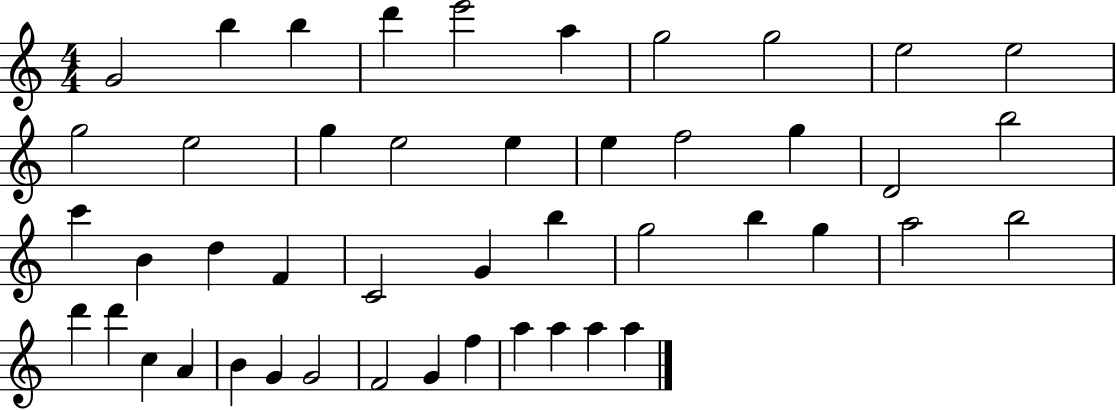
{
  \clef treble
  \numericTimeSignature
  \time 4/4
  \key c \major
  g'2 b''4 b''4 | d'''4 e'''2 a''4 | g''2 g''2 | e''2 e''2 | \break g''2 e''2 | g''4 e''2 e''4 | e''4 f''2 g''4 | d'2 b''2 | \break c'''4 b'4 d''4 f'4 | c'2 g'4 b''4 | g''2 b''4 g''4 | a''2 b''2 | \break d'''4 d'''4 c''4 a'4 | b'4 g'4 g'2 | f'2 g'4 f''4 | a''4 a''4 a''4 a''4 | \break \bar "|."
}